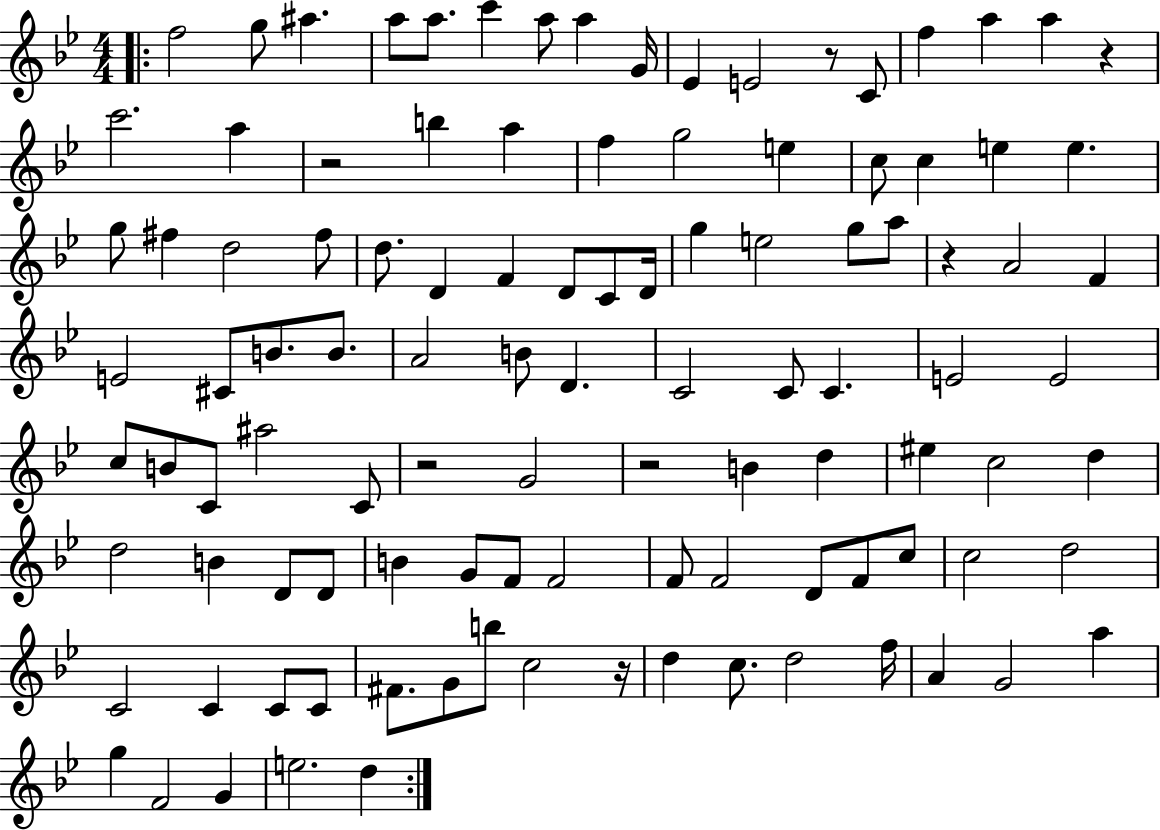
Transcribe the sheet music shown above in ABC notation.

X:1
T:
M:4/4
L:1/8
K:Bb
|: f4 g ^a3 | a a3/2 c'2 a a2 G/2 | E2 =E4 z C | f2 a2 a2 z2 |
c'6 a2 | z4 =b2 a2 | f2 g4 =e2 | c c2 =e2 =e3 |
g ^f2 d4 ^f | d3/2 D2 F2 D C D/2 | g2 =e4 g a | z2 A4 F2 |
=E4 ^C =B3/2 =B3/2 | A4 =B D3 | C4 C C3 | =E4 =E4 |
c =B C ^a4 C | z4 G4 | z4 =B2 d2 | ^e2 c4 d2 |
d4 =B2 D D | =B2 G F F4 | F F4 D F c | c4 d4 |
C4 C2 C C | ^F3/2 G =b c4 z/2 | d2 c3/2 d4 f/2 | A2 G4 a2 |
g2 F4 G2 | =e6 d2 :|